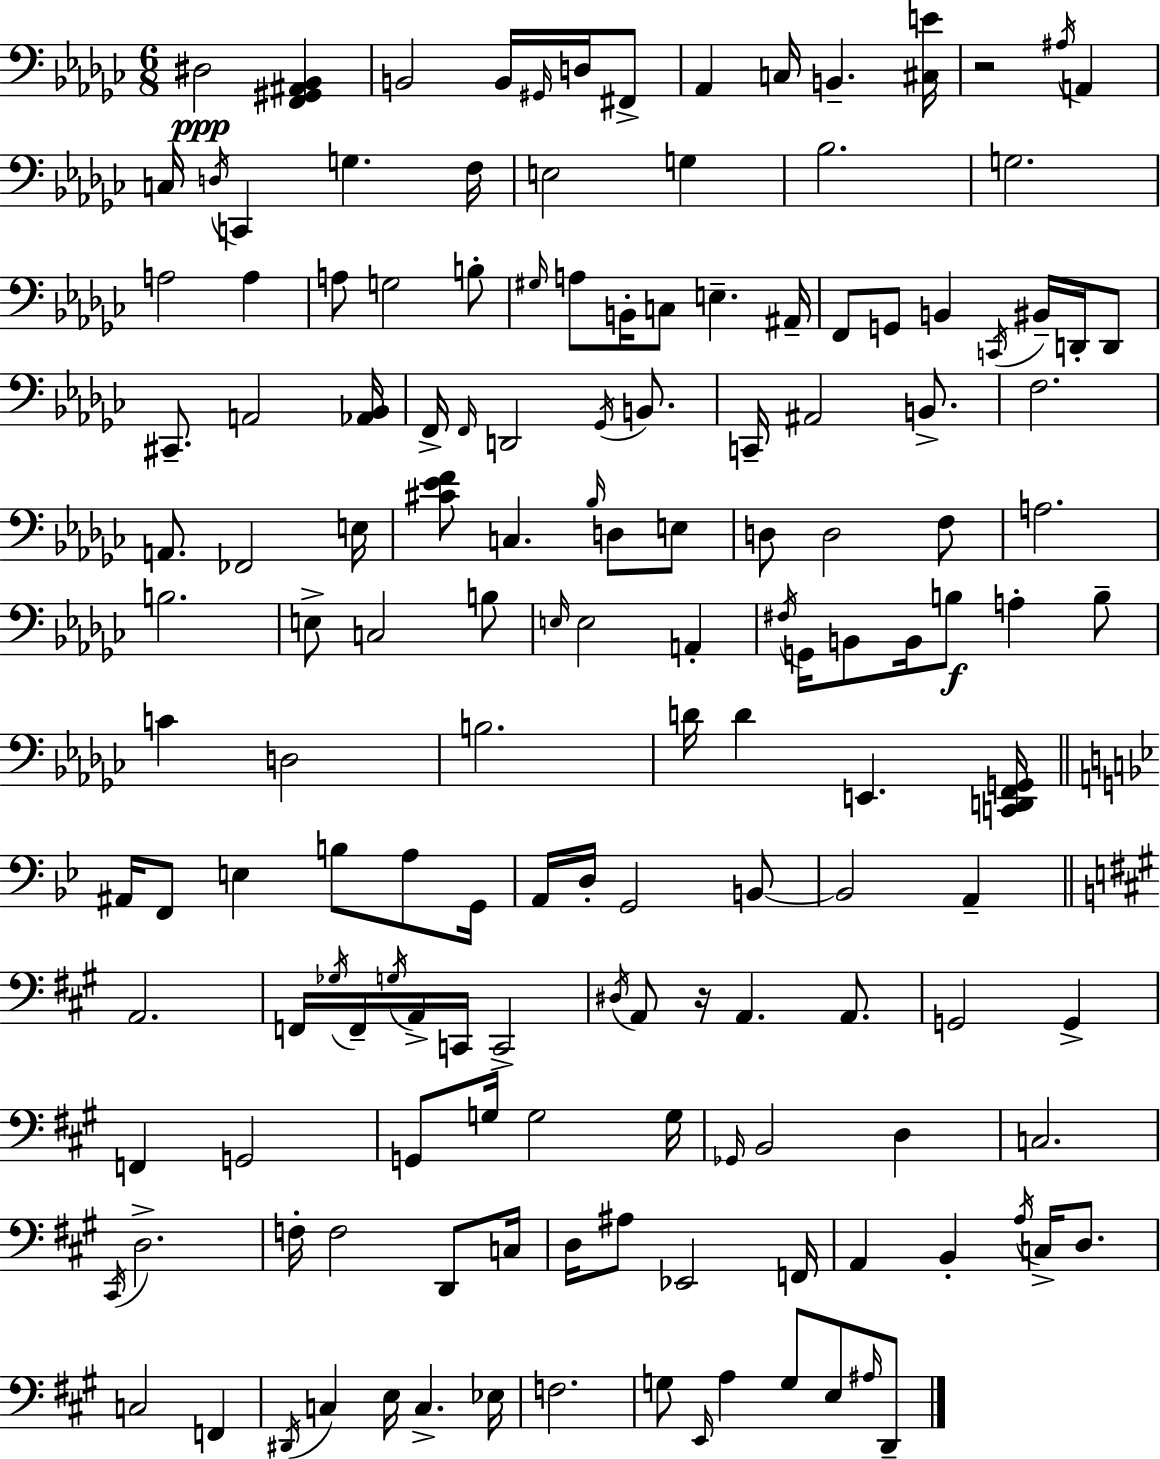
D#3/h [F2,G#2,A#2,Bb2]/q B2/h B2/s {G#2/s} D3/s F#2/e Ab2/q C3/s B2/q. [C#3,E4]/s R/h {A#3/s} A2/q C3/s {D3/s} C2/q G3/q. F3/s E3/h G3/q Bb3/h. G3/h. A3/h A3/q A3/e G3/h B3/e {G#3/s} A3/e B2/s C3/e E3/q. A#2/s F2/e G2/e B2/q {C2/s} B#2/s D2/s D2/e C#2/e. A2/h [Ab2,Bb2]/s F2/s {F2/s} D2/h {Gb2/s} B2/e. C2/s A#2/h B2/e. F3/h. A2/e. Fb2/h E3/s [C#4,Eb4,F4]/e C3/q. {Bb3/s} D3/e E3/e D3/e D3/h F3/e A3/h. B3/h. E3/e C3/h B3/e {E3/s} E3/h A2/q {F#3/s} G2/s B2/e B2/s B3/e A3/q B3/e C4/q D3/h B3/h. D4/s D4/q E2/q. [C2,D2,F2,G2]/s A#2/s F2/e E3/q B3/e A3/e G2/s A2/s D3/s G2/h B2/e B2/h A2/q A2/h. F2/s {Gb3/s} F2/s {G3/s} A2/s C2/s C2/h {D#3/s} A2/e R/s A2/q. A2/e. G2/h G2/q F2/q G2/h G2/e G3/s G3/h G3/s {Gb2/s} B2/h D3/q C3/h. {C#2/s} D3/h. F3/s F3/h D2/e C3/s D3/s A#3/e Eb2/h F2/s A2/q B2/q {A3/s} C3/s D3/e. C3/h F2/q {D#2/s} C3/q E3/s C3/q. Eb3/s F3/h. G3/e {E2/s} A3/q G3/e E3/e {A#3/s} D2/e